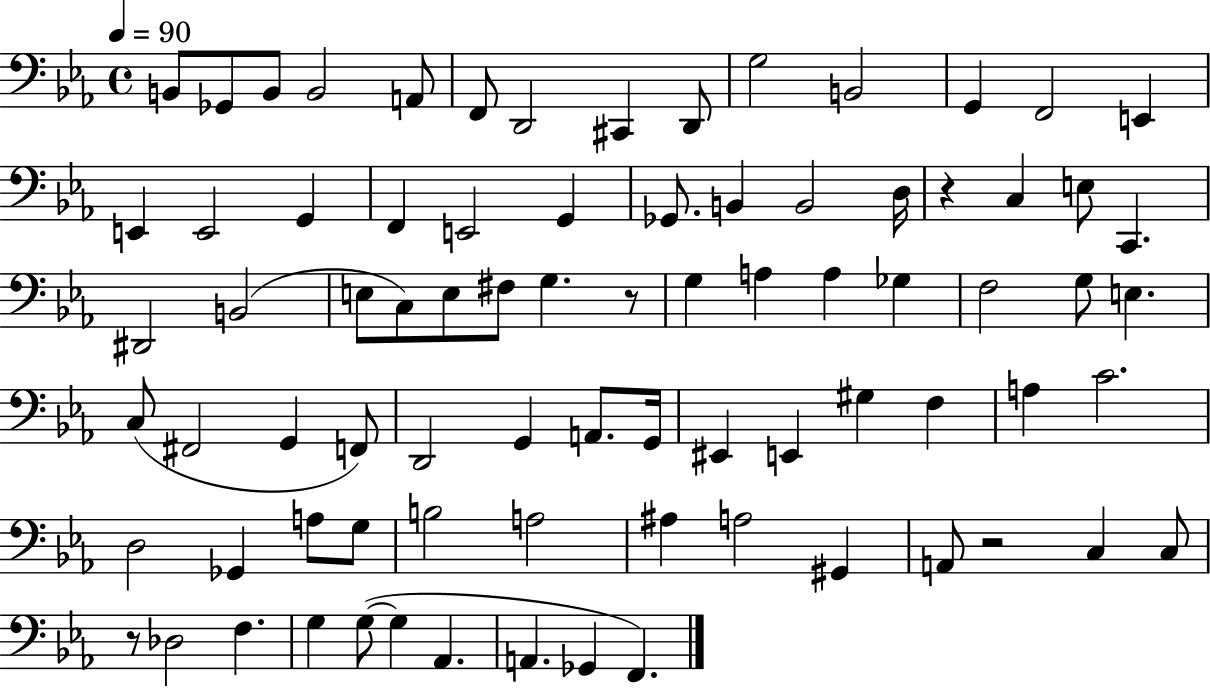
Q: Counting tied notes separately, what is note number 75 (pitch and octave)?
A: Gb2